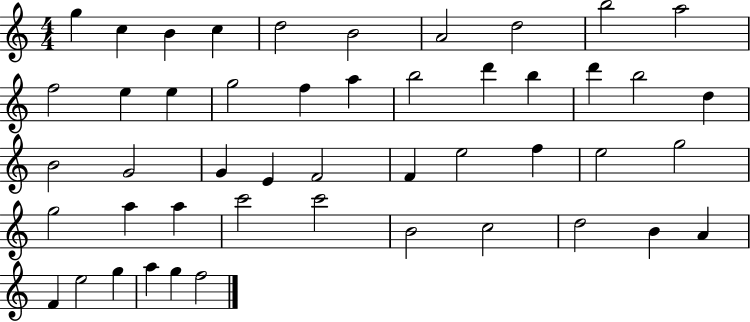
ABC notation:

X:1
T:
M:4/4
L:1/8
K:C
g2 c2 B2 c2 | d4 B4 | A4 d4 | b4 a4 |
f4 e2 e2 | g4 f2 a2 | b4 d'2 b2 | d'2 b4 d2 |
B4 G4 | G2 E2 F4 | F2 e4 f2 | e4 g4 |
g4 a2 a2 | c'4 c'4 | B4 c4 | d4 B2 A2 |
F2 e4 g2 | a2 g2 f4 |]